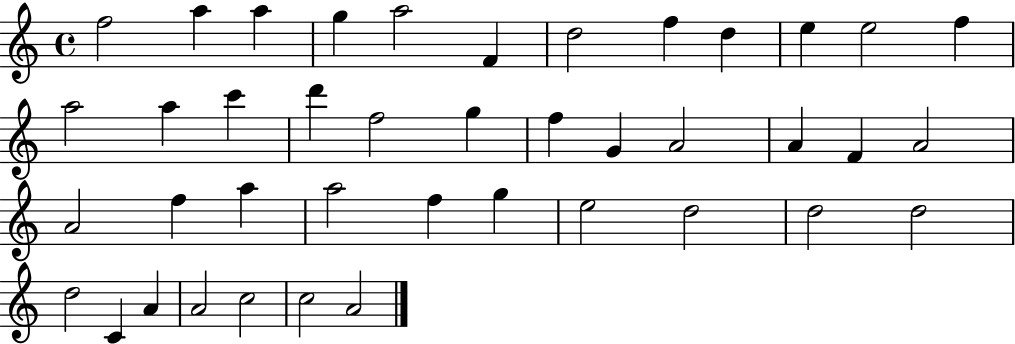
{
  \clef treble
  \time 4/4
  \defaultTimeSignature
  \key c \major
  f''2 a''4 a''4 | g''4 a''2 f'4 | d''2 f''4 d''4 | e''4 e''2 f''4 | \break a''2 a''4 c'''4 | d'''4 f''2 g''4 | f''4 g'4 a'2 | a'4 f'4 a'2 | \break a'2 f''4 a''4 | a''2 f''4 g''4 | e''2 d''2 | d''2 d''2 | \break d''2 c'4 a'4 | a'2 c''2 | c''2 a'2 | \bar "|."
}